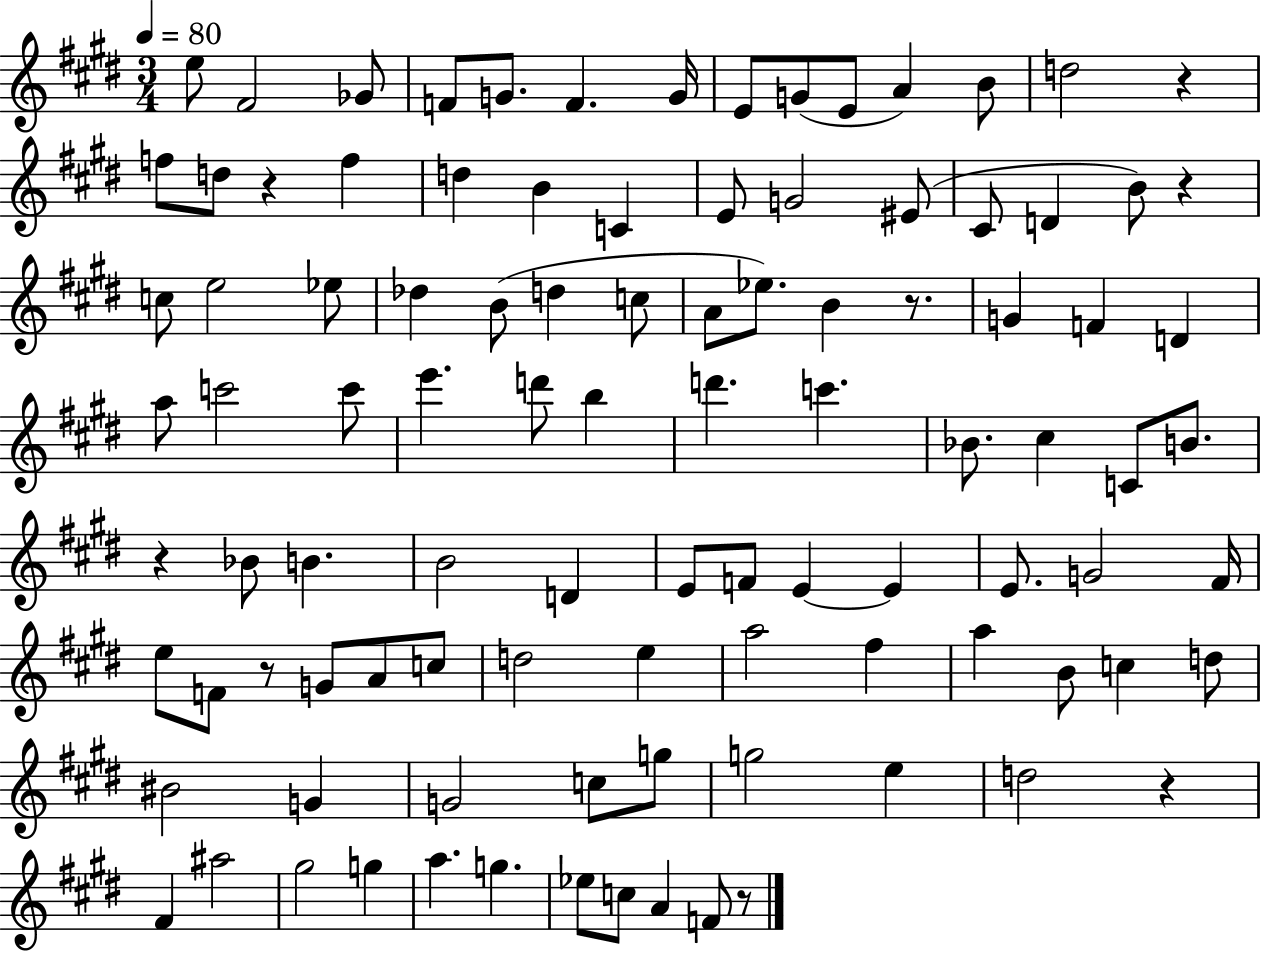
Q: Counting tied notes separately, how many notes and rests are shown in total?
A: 100